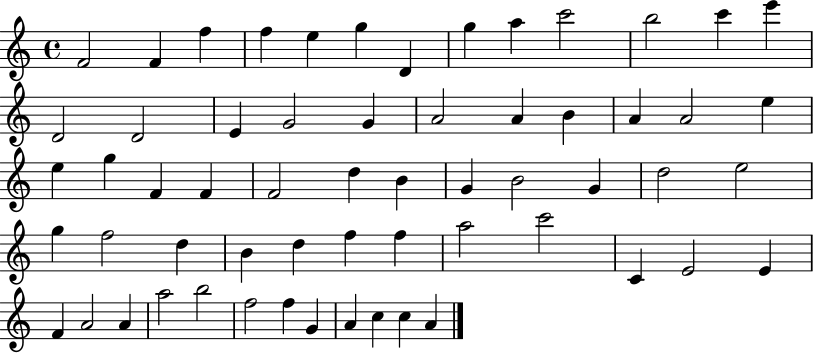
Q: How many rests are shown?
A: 0